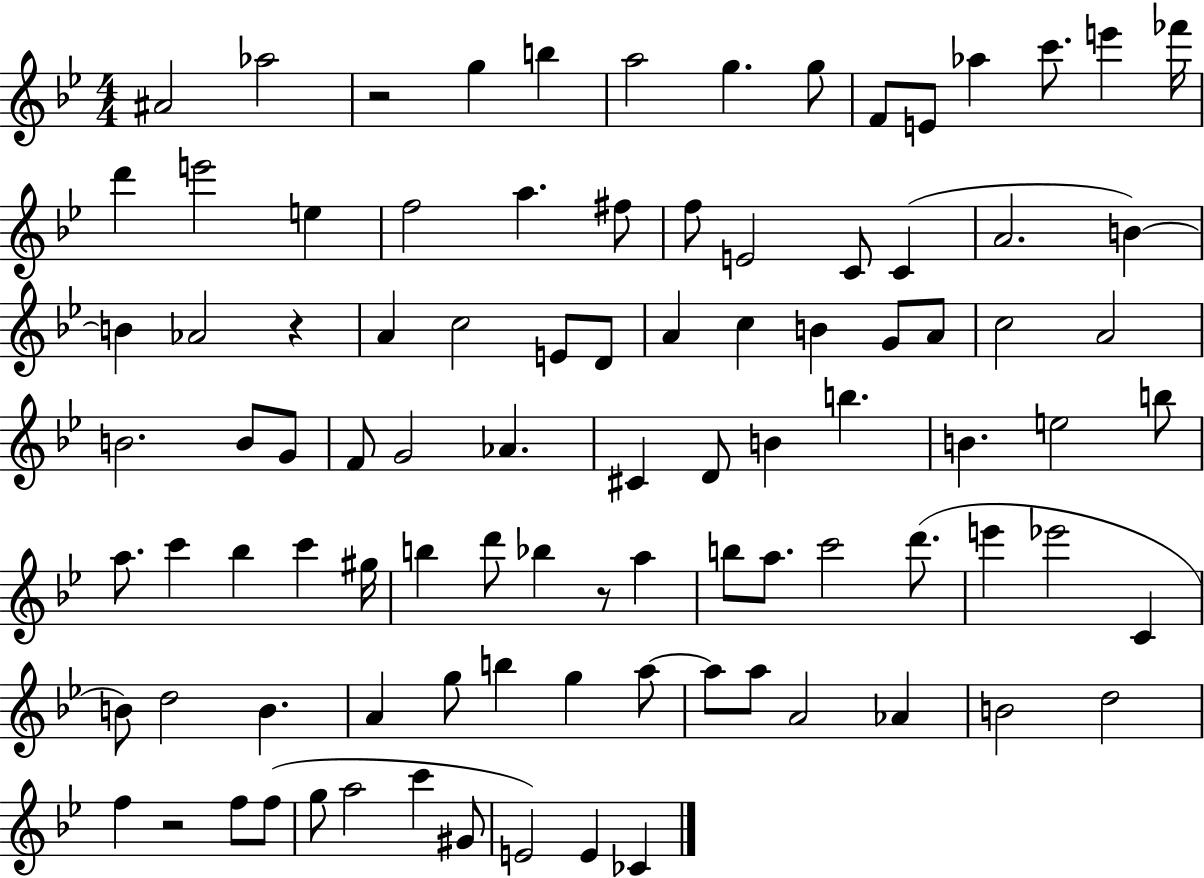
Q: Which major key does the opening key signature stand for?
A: Bb major